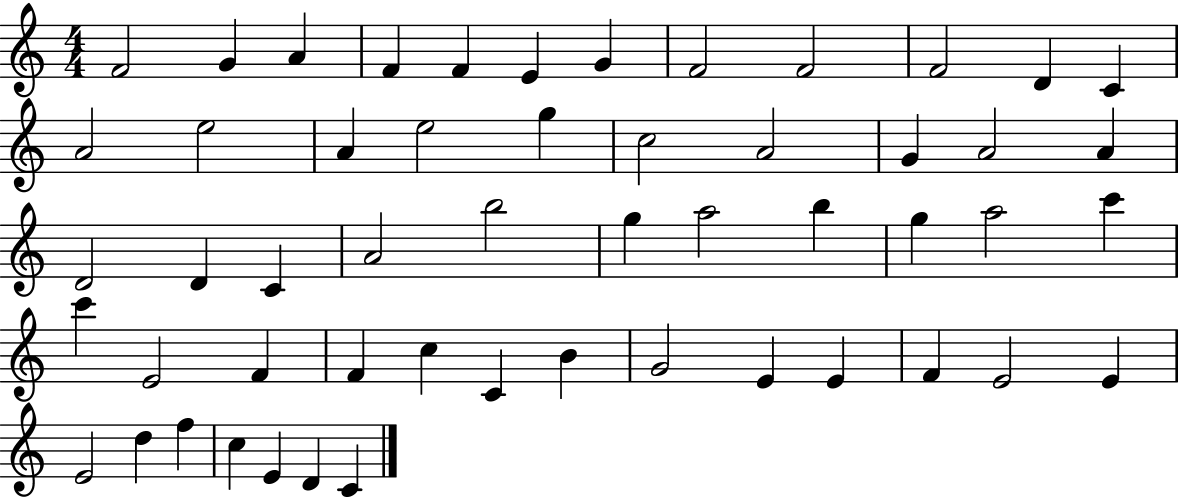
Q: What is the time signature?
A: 4/4